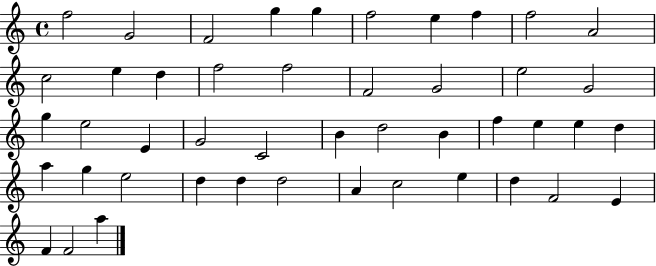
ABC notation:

X:1
T:
M:C
L:1/8
K:C
f4 G4 | F4 g2 g2 | f4 e2 f2 | f4 A4 |
c4 e2 d2 | f4 f4 | F4 G4 | e4 G4 |
g2 e4 E2 | G4 C4 | B2 d4 B2 | f2 e2 e2 d2 |
a2 g2 e4 | d2 d2 d4 | A2 c4 e2 | d2 F4 E2 |
F2 F4 a2 |]